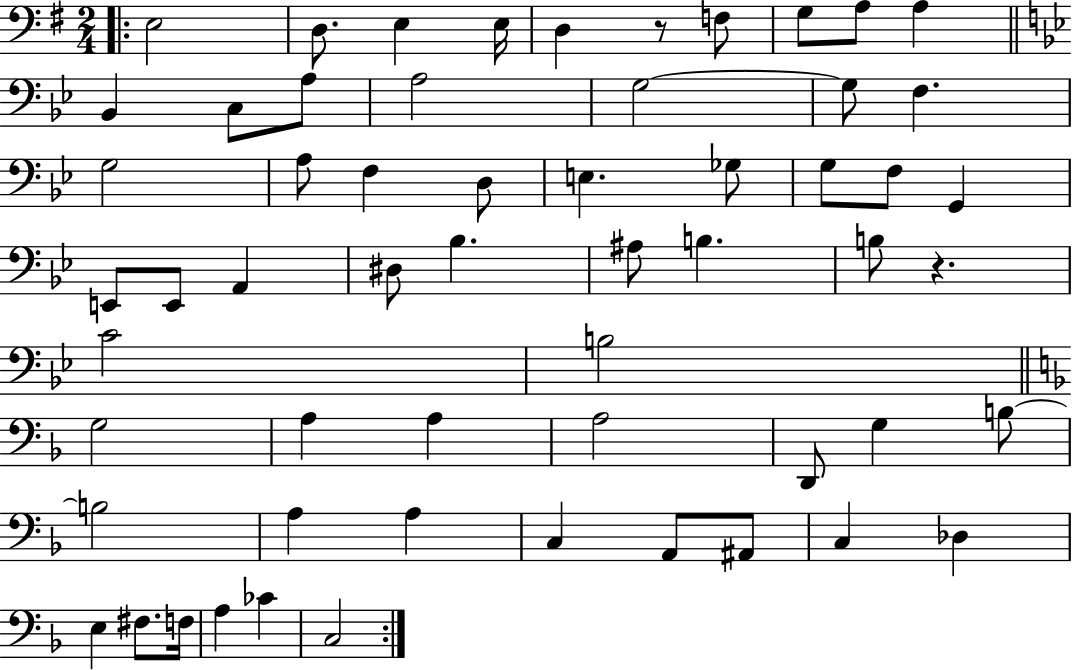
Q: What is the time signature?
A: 2/4